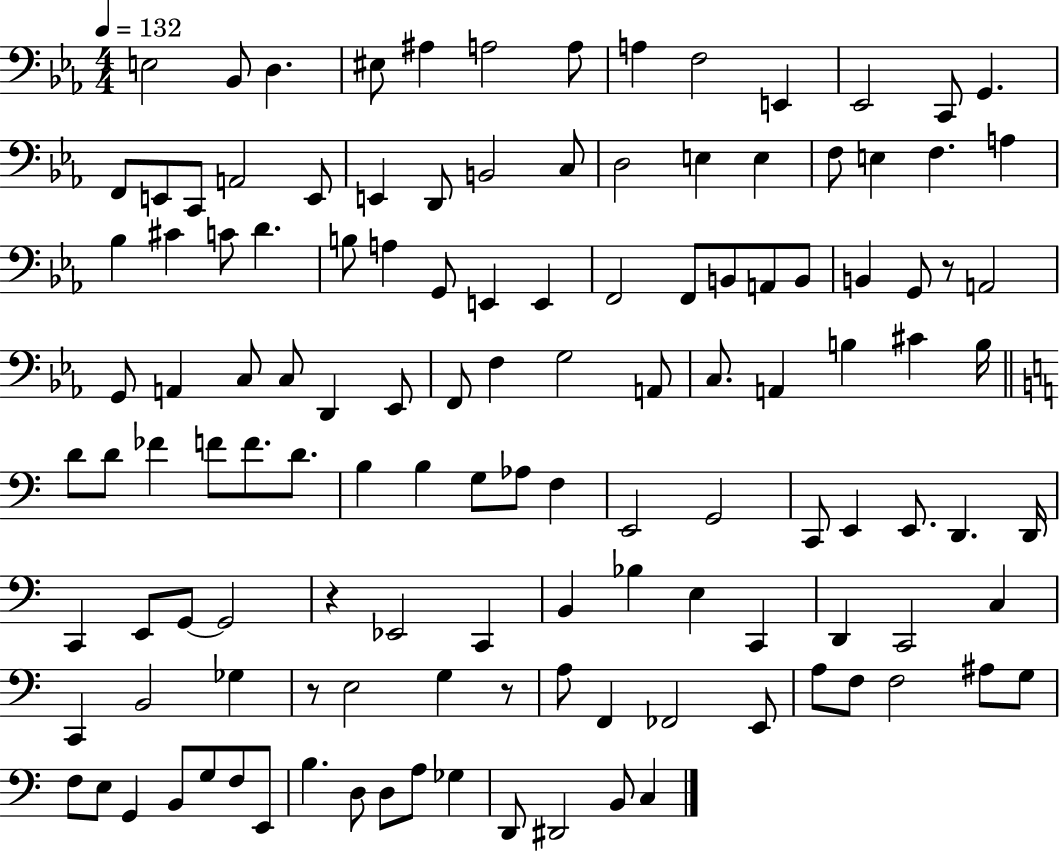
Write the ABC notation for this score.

X:1
T:
M:4/4
L:1/8
Q:1/4=132
K:Eb clef=bass
=E,4 B,, D,3 | ^E, ^A,2 =A,4 =A, | =A,2 F,4 =E,,2 | E,,4 C,, G,,3 |
F,, =E,, C,, =A,,4 =E,, | =E,,2 D,, =B,,4 C, | D,4 =E,2 =E,2 | F, =E,2 F,3 =A,2 |
B,2 ^C2 =C D3 | =B, =A,2 G,, =E,,2 =E,,2 | F,,4 F,, =B,, =A,, =B,, | =B,,2 G,, z =A,,4 |
G,, =A,,2 C, C, D,,2 E,, | F,, F,2 G,4 =A,, | C,3/2 =A,,2 =B,2 ^C2 =B,/2 ||
K:C clef=bass
D D _F2 =F =F3/2 D3/2 | B,2 B,2 G, _A, F,2 | E,,4 G,,4 | C,, E,,2 E,,3/2 D,,3 D,,/2 |
C,,2 E,, G,,- G,,4 | z2 _E,,4 C,,2 | B,,2 _B,2 E,2 C,,2 | D,,2 C,,4 C,2 |
C,,2 B,,4 _G,2 | z E,4 G,2 z | A, F,,2 _F,,4 E,, | A, F, F,4 ^A, G, |
F, E, G,,2 B,, G, F, E,, | B,3 D, D, A, _G,2 | D,, ^D,,4 B,, C,2 |]